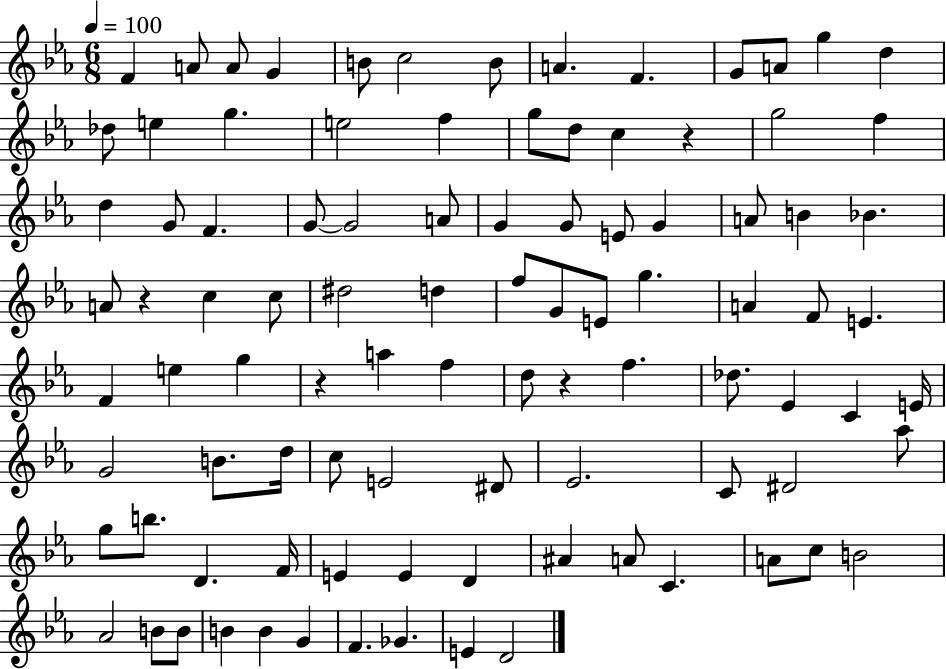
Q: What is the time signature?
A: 6/8